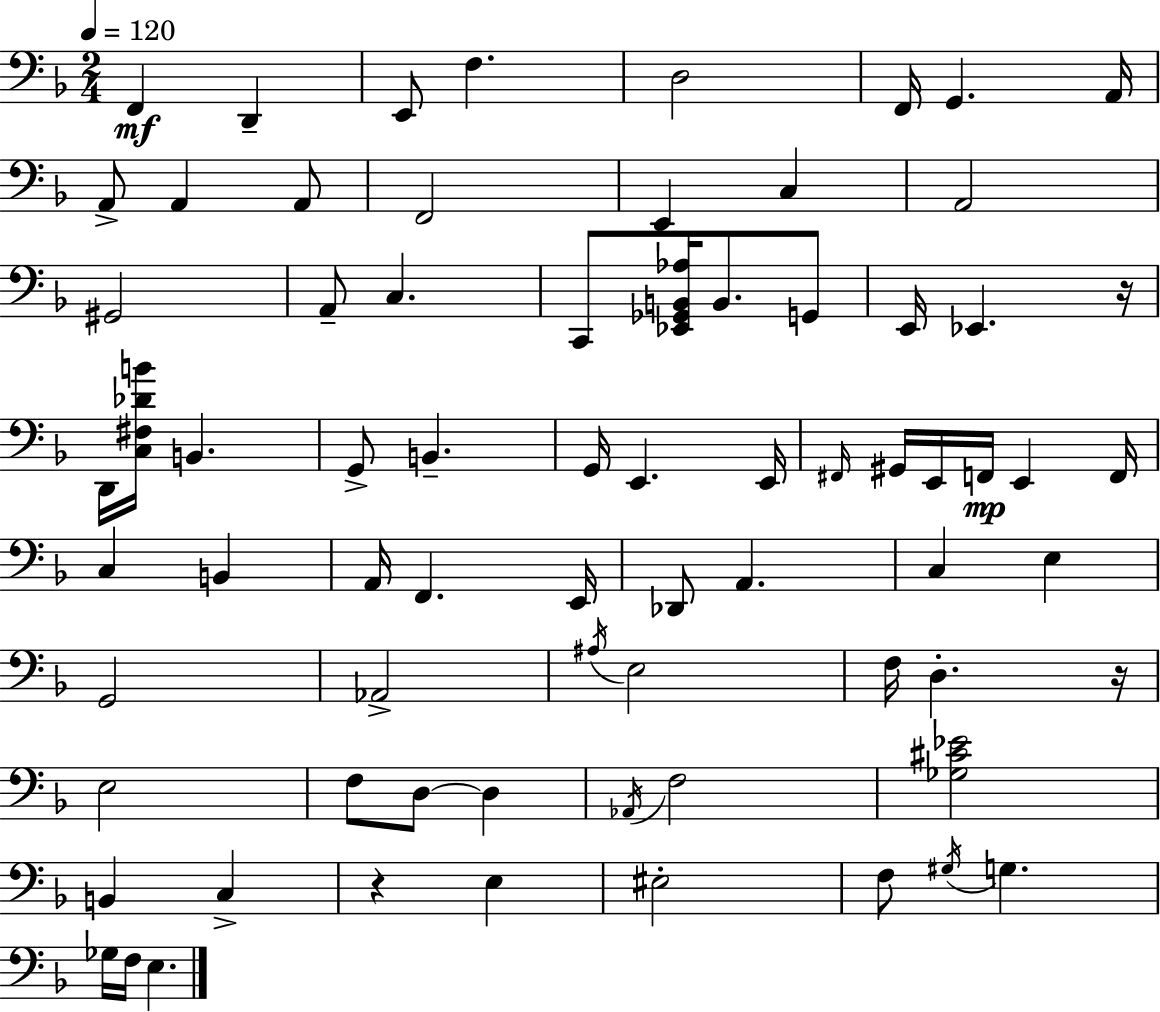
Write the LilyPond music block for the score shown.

{
  \clef bass
  \numericTimeSignature
  \time 2/4
  \key f \major
  \tempo 4 = 120
  f,4\mf d,4-- | e,8 f4. | d2 | f,16 g,4. a,16 | \break a,8-> a,4 a,8 | f,2 | e,4 c4 | a,2 | \break gis,2 | a,8-- c4. | c,8 <ees, ges, b, aes>16 b,8. g,8 | e,16 ees,4. r16 | \break d,16 <c fis des' b'>16 b,4. | g,8-> b,4.-- | g,16 e,4. e,16 | \grace { fis,16 } gis,16 e,16 f,16\mp e,4 f,16 | \break c4 b,4 | a,16 f,4. e,16 | des,8 a,4. | c4 e4 | \break g,2 | aes,2-> | \acciaccatura { ais16 } e2 | f16 d4.-. r16 | \break e2 | f8 d8~ d4 | \acciaccatura { aes,16 } f2 | <ges cis' ees'>2 | \break b,4 c4-> | r4 e4 | eis2-. | f8 \acciaccatura { gis16 } g4. | \break ges16 f16 e4. | \bar "|."
}